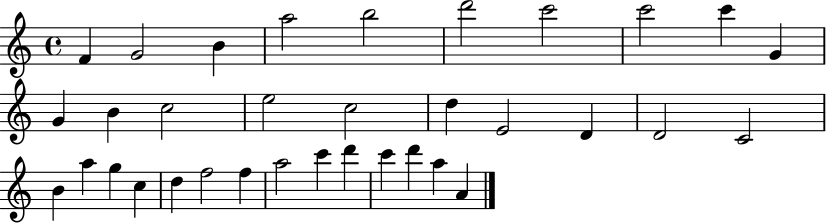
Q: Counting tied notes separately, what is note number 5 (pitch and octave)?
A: B5